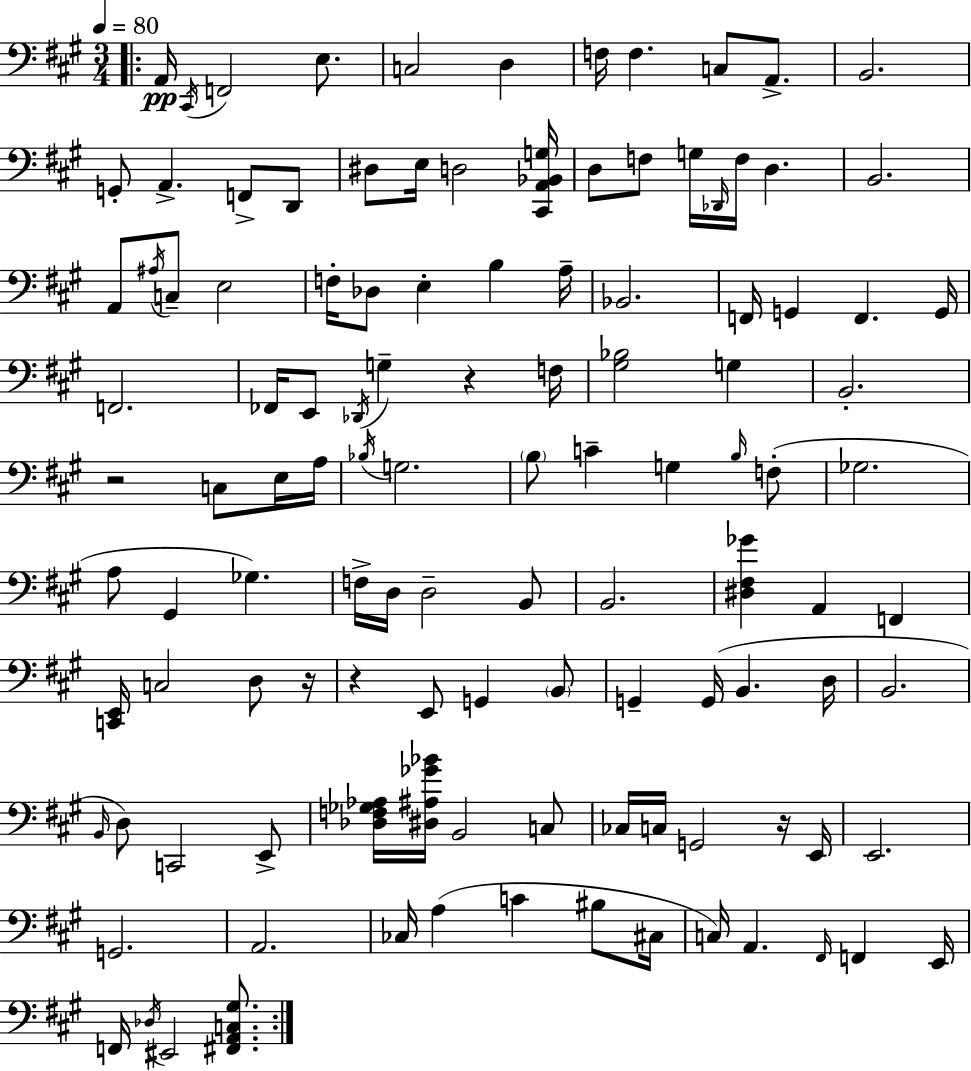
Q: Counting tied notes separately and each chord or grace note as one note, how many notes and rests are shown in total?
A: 116